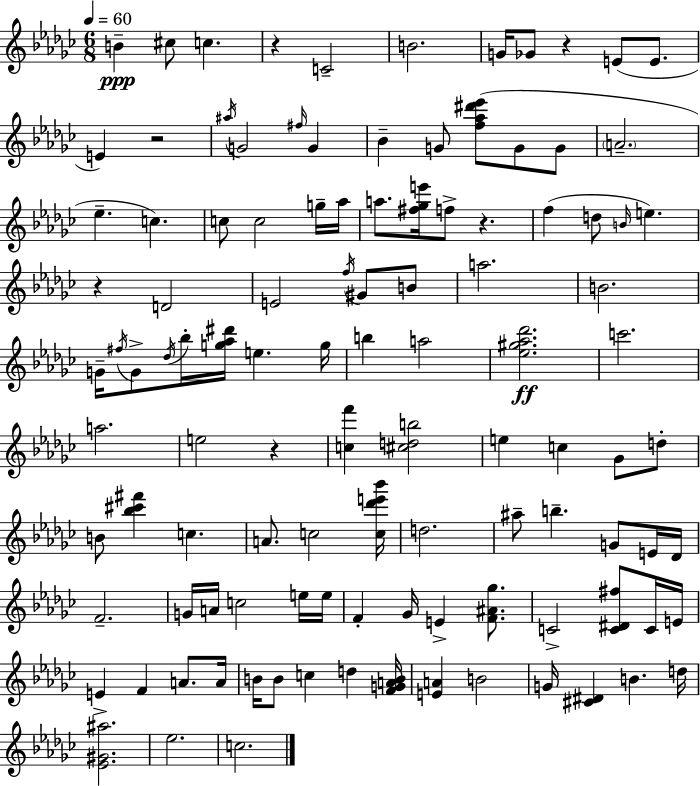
B4/q C#5/e C5/q. R/q C4/h B4/h. G4/s Gb4/e R/q E4/e E4/e. E4/q R/h {A#5/s} G4/h {F#5/s} G4/q Bb4/q G4/e [F5,Ab5,D#6,Eb6]/e G4/e G4/e A4/h. Eb5/q. C5/q. C5/e C5/h G5/s Ab5/s A5/e. [F#5,Gb5,E6]/s F5/e R/q. F5/q D5/e {B4/s} E5/q. R/q D4/h E4/h {F5/s} G#4/e B4/e A5/h. B4/h. G4/s {F#5/s} G4/e {Db5/s} Bb5/s [G5,Ab5,D#6]/s E5/q. G5/s B5/q A5/h [Eb5,G#5,Ab5,Db6]/h. C6/h. A5/h. E5/h R/q [C5,F6]/q [C#5,D5,B5]/h E5/q C5/q Gb4/e D5/e B4/e [Bb5,C#6,F#6]/q C5/q. A4/e. C5/h [C5,Db6,E6,Bb6]/s D5/h. A#5/e B5/q. G4/e E4/s Db4/s F4/h. G4/s A4/s C5/h E5/s E5/s F4/q Gb4/s E4/q [F4,A#4,Gb5]/e. C4/h [C4,D#4,F#5]/e C4/s E4/s E4/q F4/q A4/e. A4/s B4/s B4/e C5/q D5/q [F4,G4,A4,B4]/s [E4,A4]/q B4/h G4/s [C#4,D#4]/q B4/q. D5/s [Eb4,G#4,A#5]/h. Eb5/h. C5/h.